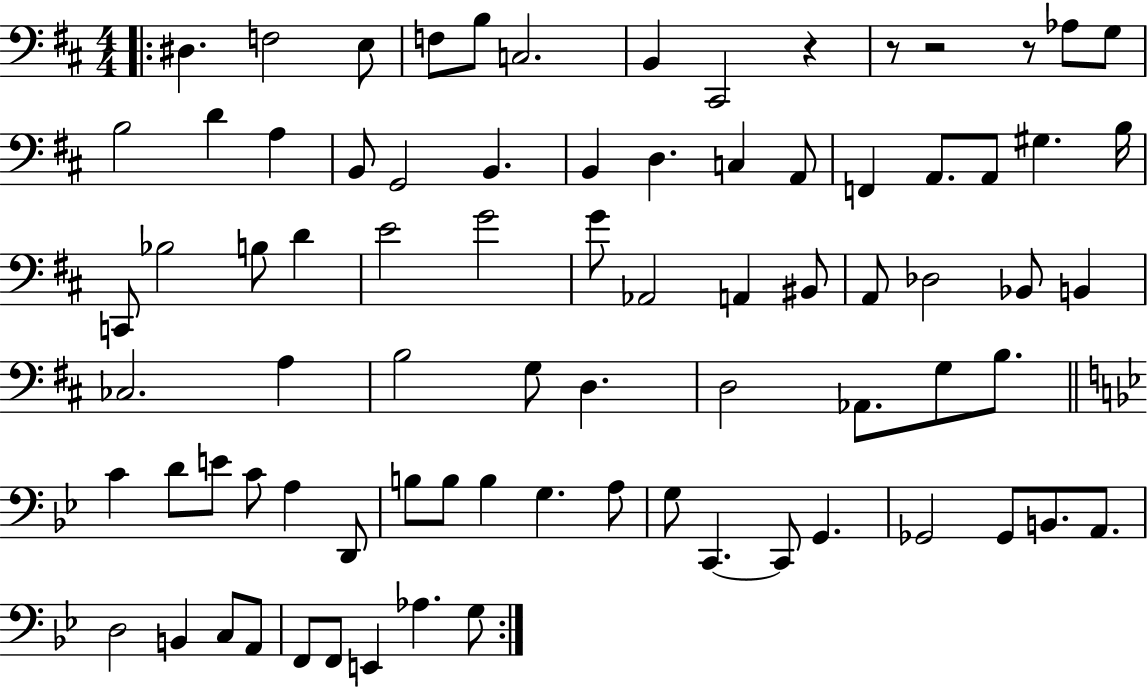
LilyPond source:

{
  \clef bass
  \numericTimeSignature
  \time 4/4
  \key d \major
  \repeat volta 2 { \bar ".|:" dis4. f2 e8 | f8 b8 c2. | b,4 cis,2 r4 | r8 r2 r8 aes8 g8 | \break b2 d'4 a4 | b,8 g,2 b,4. | b,4 d4. c4 a,8 | f,4 a,8. a,8 gis4. b16 | \break c,8 bes2 b8 d'4 | e'2 g'2 | g'8 aes,2 a,4 bis,8 | a,8 des2 bes,8 b,4 | \break ces2. a4 | b2 g8 d4. | d2 aes,8. g8 b8. | \bar "||" \break \key bes \major c'4 d'8 e'8 c'8 a4 d,8 | b8 b8 b4 g4. a8 | g8 c,4.~ c,8 g,4. | ges,2 ges,8 b,8. a,8. | \break d2 b,4 c8 a,8 | f,8 f,8 e,4 aes4. g8 | }
}